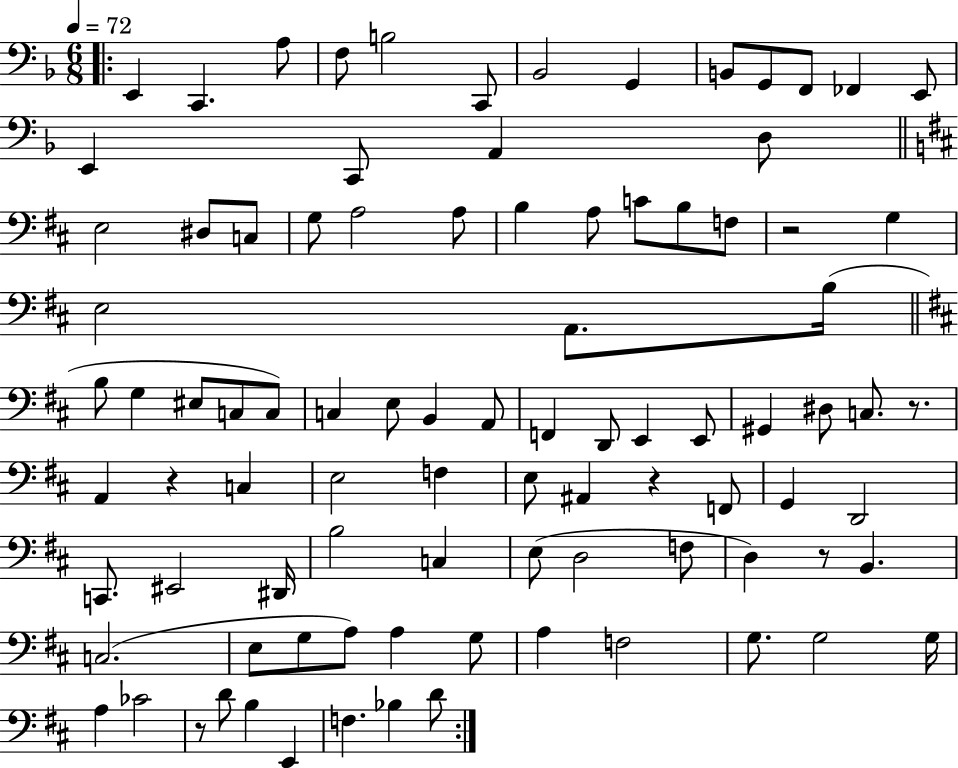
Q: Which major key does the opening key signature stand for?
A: F major